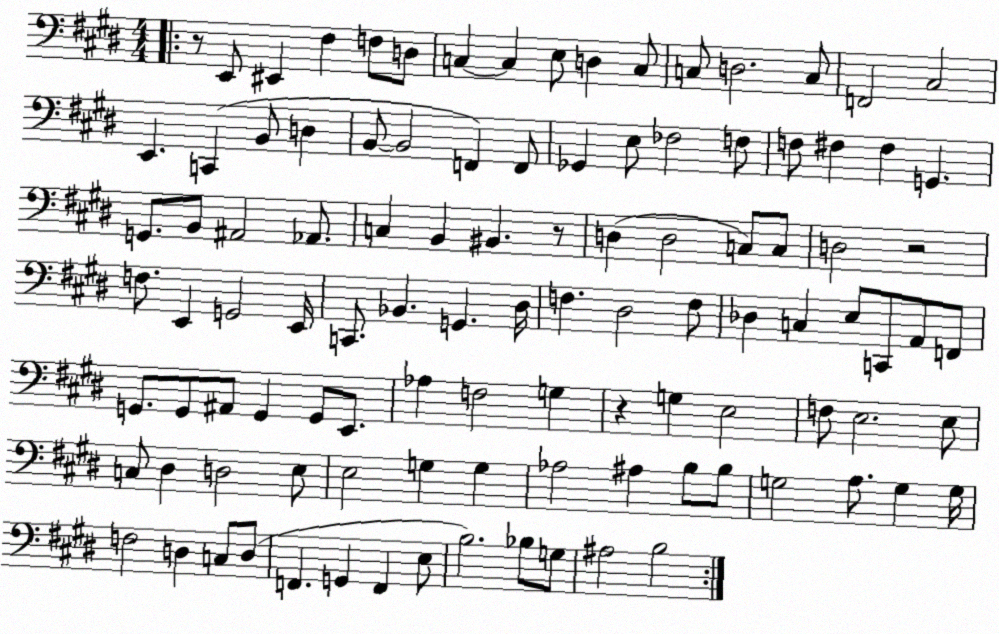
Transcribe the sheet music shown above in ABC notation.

X:1
T:
M:4/4
L:1/8
K:E clef=bass
|: z E,, ^E,,2 F,2 =F, =D, | =C,2- =C,2 E, =D,2 =C, | =C, =D,6 =C, | =F,,4 C,4 |
E,,3 (=C,,2 B,, =D,2 | B,,- B,,4 =F,,2) =F,, | _G,,2 E, _F,4 =F, | =F, ^F,2 ^F,2 =G,,3 |
=G,,3/2 B,, ^A,,4 _A,,3/2 | =C,2 B,,2 ^B,,3 z | (=D,2 =D,4 =C,) =C, | =D,4 z4 |
=F,3/2 E,,2 =G,,4 E,,/2 | =C,,3/2 _B,,3 =G,,3 D,/2 | =F,3 D,4 =F, | _D,2 =C,2 E, =C,, A,, =F,, |
=G,,3/2 =G,, ^A,, =G,,2 =G,, E,,3/2 | _A,2 =F,4 =G,2 | z2 =G,2 E,4 | =F, E,6 E, |
=C, D,2 =D,4 E, | E,4 =G,2 =G,2 | _A,4 ^A,2 B, B, | =G,4 A,3/2 =G,2 =G,/2 |
=F,4 =D,2 =C, (=D, | =F,,3 =G,,2 =F,,2 E, | B,6) _B, =G, | ^A,4 B,4 :|